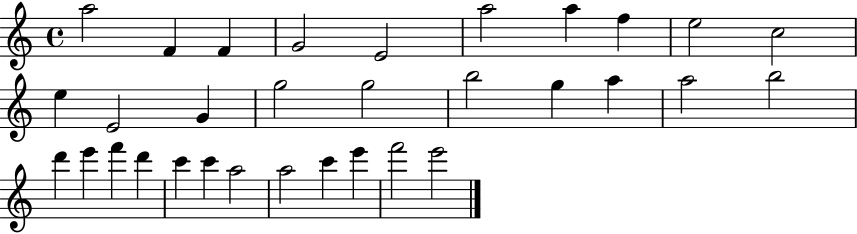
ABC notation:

X:1
T:
M:C
L:1/8
K:C
a4 F2 F2 | G4 E4 | a4 a2 f2 | e4 c4 |
e2 E4 G2 | g4 g4 | b4 g2 a2 | a4 b4 |
d'2 e'2 f'2 d'2 | c'2 c'2 a4 | a4 c'2 e'2 | f'4 e'4 |]